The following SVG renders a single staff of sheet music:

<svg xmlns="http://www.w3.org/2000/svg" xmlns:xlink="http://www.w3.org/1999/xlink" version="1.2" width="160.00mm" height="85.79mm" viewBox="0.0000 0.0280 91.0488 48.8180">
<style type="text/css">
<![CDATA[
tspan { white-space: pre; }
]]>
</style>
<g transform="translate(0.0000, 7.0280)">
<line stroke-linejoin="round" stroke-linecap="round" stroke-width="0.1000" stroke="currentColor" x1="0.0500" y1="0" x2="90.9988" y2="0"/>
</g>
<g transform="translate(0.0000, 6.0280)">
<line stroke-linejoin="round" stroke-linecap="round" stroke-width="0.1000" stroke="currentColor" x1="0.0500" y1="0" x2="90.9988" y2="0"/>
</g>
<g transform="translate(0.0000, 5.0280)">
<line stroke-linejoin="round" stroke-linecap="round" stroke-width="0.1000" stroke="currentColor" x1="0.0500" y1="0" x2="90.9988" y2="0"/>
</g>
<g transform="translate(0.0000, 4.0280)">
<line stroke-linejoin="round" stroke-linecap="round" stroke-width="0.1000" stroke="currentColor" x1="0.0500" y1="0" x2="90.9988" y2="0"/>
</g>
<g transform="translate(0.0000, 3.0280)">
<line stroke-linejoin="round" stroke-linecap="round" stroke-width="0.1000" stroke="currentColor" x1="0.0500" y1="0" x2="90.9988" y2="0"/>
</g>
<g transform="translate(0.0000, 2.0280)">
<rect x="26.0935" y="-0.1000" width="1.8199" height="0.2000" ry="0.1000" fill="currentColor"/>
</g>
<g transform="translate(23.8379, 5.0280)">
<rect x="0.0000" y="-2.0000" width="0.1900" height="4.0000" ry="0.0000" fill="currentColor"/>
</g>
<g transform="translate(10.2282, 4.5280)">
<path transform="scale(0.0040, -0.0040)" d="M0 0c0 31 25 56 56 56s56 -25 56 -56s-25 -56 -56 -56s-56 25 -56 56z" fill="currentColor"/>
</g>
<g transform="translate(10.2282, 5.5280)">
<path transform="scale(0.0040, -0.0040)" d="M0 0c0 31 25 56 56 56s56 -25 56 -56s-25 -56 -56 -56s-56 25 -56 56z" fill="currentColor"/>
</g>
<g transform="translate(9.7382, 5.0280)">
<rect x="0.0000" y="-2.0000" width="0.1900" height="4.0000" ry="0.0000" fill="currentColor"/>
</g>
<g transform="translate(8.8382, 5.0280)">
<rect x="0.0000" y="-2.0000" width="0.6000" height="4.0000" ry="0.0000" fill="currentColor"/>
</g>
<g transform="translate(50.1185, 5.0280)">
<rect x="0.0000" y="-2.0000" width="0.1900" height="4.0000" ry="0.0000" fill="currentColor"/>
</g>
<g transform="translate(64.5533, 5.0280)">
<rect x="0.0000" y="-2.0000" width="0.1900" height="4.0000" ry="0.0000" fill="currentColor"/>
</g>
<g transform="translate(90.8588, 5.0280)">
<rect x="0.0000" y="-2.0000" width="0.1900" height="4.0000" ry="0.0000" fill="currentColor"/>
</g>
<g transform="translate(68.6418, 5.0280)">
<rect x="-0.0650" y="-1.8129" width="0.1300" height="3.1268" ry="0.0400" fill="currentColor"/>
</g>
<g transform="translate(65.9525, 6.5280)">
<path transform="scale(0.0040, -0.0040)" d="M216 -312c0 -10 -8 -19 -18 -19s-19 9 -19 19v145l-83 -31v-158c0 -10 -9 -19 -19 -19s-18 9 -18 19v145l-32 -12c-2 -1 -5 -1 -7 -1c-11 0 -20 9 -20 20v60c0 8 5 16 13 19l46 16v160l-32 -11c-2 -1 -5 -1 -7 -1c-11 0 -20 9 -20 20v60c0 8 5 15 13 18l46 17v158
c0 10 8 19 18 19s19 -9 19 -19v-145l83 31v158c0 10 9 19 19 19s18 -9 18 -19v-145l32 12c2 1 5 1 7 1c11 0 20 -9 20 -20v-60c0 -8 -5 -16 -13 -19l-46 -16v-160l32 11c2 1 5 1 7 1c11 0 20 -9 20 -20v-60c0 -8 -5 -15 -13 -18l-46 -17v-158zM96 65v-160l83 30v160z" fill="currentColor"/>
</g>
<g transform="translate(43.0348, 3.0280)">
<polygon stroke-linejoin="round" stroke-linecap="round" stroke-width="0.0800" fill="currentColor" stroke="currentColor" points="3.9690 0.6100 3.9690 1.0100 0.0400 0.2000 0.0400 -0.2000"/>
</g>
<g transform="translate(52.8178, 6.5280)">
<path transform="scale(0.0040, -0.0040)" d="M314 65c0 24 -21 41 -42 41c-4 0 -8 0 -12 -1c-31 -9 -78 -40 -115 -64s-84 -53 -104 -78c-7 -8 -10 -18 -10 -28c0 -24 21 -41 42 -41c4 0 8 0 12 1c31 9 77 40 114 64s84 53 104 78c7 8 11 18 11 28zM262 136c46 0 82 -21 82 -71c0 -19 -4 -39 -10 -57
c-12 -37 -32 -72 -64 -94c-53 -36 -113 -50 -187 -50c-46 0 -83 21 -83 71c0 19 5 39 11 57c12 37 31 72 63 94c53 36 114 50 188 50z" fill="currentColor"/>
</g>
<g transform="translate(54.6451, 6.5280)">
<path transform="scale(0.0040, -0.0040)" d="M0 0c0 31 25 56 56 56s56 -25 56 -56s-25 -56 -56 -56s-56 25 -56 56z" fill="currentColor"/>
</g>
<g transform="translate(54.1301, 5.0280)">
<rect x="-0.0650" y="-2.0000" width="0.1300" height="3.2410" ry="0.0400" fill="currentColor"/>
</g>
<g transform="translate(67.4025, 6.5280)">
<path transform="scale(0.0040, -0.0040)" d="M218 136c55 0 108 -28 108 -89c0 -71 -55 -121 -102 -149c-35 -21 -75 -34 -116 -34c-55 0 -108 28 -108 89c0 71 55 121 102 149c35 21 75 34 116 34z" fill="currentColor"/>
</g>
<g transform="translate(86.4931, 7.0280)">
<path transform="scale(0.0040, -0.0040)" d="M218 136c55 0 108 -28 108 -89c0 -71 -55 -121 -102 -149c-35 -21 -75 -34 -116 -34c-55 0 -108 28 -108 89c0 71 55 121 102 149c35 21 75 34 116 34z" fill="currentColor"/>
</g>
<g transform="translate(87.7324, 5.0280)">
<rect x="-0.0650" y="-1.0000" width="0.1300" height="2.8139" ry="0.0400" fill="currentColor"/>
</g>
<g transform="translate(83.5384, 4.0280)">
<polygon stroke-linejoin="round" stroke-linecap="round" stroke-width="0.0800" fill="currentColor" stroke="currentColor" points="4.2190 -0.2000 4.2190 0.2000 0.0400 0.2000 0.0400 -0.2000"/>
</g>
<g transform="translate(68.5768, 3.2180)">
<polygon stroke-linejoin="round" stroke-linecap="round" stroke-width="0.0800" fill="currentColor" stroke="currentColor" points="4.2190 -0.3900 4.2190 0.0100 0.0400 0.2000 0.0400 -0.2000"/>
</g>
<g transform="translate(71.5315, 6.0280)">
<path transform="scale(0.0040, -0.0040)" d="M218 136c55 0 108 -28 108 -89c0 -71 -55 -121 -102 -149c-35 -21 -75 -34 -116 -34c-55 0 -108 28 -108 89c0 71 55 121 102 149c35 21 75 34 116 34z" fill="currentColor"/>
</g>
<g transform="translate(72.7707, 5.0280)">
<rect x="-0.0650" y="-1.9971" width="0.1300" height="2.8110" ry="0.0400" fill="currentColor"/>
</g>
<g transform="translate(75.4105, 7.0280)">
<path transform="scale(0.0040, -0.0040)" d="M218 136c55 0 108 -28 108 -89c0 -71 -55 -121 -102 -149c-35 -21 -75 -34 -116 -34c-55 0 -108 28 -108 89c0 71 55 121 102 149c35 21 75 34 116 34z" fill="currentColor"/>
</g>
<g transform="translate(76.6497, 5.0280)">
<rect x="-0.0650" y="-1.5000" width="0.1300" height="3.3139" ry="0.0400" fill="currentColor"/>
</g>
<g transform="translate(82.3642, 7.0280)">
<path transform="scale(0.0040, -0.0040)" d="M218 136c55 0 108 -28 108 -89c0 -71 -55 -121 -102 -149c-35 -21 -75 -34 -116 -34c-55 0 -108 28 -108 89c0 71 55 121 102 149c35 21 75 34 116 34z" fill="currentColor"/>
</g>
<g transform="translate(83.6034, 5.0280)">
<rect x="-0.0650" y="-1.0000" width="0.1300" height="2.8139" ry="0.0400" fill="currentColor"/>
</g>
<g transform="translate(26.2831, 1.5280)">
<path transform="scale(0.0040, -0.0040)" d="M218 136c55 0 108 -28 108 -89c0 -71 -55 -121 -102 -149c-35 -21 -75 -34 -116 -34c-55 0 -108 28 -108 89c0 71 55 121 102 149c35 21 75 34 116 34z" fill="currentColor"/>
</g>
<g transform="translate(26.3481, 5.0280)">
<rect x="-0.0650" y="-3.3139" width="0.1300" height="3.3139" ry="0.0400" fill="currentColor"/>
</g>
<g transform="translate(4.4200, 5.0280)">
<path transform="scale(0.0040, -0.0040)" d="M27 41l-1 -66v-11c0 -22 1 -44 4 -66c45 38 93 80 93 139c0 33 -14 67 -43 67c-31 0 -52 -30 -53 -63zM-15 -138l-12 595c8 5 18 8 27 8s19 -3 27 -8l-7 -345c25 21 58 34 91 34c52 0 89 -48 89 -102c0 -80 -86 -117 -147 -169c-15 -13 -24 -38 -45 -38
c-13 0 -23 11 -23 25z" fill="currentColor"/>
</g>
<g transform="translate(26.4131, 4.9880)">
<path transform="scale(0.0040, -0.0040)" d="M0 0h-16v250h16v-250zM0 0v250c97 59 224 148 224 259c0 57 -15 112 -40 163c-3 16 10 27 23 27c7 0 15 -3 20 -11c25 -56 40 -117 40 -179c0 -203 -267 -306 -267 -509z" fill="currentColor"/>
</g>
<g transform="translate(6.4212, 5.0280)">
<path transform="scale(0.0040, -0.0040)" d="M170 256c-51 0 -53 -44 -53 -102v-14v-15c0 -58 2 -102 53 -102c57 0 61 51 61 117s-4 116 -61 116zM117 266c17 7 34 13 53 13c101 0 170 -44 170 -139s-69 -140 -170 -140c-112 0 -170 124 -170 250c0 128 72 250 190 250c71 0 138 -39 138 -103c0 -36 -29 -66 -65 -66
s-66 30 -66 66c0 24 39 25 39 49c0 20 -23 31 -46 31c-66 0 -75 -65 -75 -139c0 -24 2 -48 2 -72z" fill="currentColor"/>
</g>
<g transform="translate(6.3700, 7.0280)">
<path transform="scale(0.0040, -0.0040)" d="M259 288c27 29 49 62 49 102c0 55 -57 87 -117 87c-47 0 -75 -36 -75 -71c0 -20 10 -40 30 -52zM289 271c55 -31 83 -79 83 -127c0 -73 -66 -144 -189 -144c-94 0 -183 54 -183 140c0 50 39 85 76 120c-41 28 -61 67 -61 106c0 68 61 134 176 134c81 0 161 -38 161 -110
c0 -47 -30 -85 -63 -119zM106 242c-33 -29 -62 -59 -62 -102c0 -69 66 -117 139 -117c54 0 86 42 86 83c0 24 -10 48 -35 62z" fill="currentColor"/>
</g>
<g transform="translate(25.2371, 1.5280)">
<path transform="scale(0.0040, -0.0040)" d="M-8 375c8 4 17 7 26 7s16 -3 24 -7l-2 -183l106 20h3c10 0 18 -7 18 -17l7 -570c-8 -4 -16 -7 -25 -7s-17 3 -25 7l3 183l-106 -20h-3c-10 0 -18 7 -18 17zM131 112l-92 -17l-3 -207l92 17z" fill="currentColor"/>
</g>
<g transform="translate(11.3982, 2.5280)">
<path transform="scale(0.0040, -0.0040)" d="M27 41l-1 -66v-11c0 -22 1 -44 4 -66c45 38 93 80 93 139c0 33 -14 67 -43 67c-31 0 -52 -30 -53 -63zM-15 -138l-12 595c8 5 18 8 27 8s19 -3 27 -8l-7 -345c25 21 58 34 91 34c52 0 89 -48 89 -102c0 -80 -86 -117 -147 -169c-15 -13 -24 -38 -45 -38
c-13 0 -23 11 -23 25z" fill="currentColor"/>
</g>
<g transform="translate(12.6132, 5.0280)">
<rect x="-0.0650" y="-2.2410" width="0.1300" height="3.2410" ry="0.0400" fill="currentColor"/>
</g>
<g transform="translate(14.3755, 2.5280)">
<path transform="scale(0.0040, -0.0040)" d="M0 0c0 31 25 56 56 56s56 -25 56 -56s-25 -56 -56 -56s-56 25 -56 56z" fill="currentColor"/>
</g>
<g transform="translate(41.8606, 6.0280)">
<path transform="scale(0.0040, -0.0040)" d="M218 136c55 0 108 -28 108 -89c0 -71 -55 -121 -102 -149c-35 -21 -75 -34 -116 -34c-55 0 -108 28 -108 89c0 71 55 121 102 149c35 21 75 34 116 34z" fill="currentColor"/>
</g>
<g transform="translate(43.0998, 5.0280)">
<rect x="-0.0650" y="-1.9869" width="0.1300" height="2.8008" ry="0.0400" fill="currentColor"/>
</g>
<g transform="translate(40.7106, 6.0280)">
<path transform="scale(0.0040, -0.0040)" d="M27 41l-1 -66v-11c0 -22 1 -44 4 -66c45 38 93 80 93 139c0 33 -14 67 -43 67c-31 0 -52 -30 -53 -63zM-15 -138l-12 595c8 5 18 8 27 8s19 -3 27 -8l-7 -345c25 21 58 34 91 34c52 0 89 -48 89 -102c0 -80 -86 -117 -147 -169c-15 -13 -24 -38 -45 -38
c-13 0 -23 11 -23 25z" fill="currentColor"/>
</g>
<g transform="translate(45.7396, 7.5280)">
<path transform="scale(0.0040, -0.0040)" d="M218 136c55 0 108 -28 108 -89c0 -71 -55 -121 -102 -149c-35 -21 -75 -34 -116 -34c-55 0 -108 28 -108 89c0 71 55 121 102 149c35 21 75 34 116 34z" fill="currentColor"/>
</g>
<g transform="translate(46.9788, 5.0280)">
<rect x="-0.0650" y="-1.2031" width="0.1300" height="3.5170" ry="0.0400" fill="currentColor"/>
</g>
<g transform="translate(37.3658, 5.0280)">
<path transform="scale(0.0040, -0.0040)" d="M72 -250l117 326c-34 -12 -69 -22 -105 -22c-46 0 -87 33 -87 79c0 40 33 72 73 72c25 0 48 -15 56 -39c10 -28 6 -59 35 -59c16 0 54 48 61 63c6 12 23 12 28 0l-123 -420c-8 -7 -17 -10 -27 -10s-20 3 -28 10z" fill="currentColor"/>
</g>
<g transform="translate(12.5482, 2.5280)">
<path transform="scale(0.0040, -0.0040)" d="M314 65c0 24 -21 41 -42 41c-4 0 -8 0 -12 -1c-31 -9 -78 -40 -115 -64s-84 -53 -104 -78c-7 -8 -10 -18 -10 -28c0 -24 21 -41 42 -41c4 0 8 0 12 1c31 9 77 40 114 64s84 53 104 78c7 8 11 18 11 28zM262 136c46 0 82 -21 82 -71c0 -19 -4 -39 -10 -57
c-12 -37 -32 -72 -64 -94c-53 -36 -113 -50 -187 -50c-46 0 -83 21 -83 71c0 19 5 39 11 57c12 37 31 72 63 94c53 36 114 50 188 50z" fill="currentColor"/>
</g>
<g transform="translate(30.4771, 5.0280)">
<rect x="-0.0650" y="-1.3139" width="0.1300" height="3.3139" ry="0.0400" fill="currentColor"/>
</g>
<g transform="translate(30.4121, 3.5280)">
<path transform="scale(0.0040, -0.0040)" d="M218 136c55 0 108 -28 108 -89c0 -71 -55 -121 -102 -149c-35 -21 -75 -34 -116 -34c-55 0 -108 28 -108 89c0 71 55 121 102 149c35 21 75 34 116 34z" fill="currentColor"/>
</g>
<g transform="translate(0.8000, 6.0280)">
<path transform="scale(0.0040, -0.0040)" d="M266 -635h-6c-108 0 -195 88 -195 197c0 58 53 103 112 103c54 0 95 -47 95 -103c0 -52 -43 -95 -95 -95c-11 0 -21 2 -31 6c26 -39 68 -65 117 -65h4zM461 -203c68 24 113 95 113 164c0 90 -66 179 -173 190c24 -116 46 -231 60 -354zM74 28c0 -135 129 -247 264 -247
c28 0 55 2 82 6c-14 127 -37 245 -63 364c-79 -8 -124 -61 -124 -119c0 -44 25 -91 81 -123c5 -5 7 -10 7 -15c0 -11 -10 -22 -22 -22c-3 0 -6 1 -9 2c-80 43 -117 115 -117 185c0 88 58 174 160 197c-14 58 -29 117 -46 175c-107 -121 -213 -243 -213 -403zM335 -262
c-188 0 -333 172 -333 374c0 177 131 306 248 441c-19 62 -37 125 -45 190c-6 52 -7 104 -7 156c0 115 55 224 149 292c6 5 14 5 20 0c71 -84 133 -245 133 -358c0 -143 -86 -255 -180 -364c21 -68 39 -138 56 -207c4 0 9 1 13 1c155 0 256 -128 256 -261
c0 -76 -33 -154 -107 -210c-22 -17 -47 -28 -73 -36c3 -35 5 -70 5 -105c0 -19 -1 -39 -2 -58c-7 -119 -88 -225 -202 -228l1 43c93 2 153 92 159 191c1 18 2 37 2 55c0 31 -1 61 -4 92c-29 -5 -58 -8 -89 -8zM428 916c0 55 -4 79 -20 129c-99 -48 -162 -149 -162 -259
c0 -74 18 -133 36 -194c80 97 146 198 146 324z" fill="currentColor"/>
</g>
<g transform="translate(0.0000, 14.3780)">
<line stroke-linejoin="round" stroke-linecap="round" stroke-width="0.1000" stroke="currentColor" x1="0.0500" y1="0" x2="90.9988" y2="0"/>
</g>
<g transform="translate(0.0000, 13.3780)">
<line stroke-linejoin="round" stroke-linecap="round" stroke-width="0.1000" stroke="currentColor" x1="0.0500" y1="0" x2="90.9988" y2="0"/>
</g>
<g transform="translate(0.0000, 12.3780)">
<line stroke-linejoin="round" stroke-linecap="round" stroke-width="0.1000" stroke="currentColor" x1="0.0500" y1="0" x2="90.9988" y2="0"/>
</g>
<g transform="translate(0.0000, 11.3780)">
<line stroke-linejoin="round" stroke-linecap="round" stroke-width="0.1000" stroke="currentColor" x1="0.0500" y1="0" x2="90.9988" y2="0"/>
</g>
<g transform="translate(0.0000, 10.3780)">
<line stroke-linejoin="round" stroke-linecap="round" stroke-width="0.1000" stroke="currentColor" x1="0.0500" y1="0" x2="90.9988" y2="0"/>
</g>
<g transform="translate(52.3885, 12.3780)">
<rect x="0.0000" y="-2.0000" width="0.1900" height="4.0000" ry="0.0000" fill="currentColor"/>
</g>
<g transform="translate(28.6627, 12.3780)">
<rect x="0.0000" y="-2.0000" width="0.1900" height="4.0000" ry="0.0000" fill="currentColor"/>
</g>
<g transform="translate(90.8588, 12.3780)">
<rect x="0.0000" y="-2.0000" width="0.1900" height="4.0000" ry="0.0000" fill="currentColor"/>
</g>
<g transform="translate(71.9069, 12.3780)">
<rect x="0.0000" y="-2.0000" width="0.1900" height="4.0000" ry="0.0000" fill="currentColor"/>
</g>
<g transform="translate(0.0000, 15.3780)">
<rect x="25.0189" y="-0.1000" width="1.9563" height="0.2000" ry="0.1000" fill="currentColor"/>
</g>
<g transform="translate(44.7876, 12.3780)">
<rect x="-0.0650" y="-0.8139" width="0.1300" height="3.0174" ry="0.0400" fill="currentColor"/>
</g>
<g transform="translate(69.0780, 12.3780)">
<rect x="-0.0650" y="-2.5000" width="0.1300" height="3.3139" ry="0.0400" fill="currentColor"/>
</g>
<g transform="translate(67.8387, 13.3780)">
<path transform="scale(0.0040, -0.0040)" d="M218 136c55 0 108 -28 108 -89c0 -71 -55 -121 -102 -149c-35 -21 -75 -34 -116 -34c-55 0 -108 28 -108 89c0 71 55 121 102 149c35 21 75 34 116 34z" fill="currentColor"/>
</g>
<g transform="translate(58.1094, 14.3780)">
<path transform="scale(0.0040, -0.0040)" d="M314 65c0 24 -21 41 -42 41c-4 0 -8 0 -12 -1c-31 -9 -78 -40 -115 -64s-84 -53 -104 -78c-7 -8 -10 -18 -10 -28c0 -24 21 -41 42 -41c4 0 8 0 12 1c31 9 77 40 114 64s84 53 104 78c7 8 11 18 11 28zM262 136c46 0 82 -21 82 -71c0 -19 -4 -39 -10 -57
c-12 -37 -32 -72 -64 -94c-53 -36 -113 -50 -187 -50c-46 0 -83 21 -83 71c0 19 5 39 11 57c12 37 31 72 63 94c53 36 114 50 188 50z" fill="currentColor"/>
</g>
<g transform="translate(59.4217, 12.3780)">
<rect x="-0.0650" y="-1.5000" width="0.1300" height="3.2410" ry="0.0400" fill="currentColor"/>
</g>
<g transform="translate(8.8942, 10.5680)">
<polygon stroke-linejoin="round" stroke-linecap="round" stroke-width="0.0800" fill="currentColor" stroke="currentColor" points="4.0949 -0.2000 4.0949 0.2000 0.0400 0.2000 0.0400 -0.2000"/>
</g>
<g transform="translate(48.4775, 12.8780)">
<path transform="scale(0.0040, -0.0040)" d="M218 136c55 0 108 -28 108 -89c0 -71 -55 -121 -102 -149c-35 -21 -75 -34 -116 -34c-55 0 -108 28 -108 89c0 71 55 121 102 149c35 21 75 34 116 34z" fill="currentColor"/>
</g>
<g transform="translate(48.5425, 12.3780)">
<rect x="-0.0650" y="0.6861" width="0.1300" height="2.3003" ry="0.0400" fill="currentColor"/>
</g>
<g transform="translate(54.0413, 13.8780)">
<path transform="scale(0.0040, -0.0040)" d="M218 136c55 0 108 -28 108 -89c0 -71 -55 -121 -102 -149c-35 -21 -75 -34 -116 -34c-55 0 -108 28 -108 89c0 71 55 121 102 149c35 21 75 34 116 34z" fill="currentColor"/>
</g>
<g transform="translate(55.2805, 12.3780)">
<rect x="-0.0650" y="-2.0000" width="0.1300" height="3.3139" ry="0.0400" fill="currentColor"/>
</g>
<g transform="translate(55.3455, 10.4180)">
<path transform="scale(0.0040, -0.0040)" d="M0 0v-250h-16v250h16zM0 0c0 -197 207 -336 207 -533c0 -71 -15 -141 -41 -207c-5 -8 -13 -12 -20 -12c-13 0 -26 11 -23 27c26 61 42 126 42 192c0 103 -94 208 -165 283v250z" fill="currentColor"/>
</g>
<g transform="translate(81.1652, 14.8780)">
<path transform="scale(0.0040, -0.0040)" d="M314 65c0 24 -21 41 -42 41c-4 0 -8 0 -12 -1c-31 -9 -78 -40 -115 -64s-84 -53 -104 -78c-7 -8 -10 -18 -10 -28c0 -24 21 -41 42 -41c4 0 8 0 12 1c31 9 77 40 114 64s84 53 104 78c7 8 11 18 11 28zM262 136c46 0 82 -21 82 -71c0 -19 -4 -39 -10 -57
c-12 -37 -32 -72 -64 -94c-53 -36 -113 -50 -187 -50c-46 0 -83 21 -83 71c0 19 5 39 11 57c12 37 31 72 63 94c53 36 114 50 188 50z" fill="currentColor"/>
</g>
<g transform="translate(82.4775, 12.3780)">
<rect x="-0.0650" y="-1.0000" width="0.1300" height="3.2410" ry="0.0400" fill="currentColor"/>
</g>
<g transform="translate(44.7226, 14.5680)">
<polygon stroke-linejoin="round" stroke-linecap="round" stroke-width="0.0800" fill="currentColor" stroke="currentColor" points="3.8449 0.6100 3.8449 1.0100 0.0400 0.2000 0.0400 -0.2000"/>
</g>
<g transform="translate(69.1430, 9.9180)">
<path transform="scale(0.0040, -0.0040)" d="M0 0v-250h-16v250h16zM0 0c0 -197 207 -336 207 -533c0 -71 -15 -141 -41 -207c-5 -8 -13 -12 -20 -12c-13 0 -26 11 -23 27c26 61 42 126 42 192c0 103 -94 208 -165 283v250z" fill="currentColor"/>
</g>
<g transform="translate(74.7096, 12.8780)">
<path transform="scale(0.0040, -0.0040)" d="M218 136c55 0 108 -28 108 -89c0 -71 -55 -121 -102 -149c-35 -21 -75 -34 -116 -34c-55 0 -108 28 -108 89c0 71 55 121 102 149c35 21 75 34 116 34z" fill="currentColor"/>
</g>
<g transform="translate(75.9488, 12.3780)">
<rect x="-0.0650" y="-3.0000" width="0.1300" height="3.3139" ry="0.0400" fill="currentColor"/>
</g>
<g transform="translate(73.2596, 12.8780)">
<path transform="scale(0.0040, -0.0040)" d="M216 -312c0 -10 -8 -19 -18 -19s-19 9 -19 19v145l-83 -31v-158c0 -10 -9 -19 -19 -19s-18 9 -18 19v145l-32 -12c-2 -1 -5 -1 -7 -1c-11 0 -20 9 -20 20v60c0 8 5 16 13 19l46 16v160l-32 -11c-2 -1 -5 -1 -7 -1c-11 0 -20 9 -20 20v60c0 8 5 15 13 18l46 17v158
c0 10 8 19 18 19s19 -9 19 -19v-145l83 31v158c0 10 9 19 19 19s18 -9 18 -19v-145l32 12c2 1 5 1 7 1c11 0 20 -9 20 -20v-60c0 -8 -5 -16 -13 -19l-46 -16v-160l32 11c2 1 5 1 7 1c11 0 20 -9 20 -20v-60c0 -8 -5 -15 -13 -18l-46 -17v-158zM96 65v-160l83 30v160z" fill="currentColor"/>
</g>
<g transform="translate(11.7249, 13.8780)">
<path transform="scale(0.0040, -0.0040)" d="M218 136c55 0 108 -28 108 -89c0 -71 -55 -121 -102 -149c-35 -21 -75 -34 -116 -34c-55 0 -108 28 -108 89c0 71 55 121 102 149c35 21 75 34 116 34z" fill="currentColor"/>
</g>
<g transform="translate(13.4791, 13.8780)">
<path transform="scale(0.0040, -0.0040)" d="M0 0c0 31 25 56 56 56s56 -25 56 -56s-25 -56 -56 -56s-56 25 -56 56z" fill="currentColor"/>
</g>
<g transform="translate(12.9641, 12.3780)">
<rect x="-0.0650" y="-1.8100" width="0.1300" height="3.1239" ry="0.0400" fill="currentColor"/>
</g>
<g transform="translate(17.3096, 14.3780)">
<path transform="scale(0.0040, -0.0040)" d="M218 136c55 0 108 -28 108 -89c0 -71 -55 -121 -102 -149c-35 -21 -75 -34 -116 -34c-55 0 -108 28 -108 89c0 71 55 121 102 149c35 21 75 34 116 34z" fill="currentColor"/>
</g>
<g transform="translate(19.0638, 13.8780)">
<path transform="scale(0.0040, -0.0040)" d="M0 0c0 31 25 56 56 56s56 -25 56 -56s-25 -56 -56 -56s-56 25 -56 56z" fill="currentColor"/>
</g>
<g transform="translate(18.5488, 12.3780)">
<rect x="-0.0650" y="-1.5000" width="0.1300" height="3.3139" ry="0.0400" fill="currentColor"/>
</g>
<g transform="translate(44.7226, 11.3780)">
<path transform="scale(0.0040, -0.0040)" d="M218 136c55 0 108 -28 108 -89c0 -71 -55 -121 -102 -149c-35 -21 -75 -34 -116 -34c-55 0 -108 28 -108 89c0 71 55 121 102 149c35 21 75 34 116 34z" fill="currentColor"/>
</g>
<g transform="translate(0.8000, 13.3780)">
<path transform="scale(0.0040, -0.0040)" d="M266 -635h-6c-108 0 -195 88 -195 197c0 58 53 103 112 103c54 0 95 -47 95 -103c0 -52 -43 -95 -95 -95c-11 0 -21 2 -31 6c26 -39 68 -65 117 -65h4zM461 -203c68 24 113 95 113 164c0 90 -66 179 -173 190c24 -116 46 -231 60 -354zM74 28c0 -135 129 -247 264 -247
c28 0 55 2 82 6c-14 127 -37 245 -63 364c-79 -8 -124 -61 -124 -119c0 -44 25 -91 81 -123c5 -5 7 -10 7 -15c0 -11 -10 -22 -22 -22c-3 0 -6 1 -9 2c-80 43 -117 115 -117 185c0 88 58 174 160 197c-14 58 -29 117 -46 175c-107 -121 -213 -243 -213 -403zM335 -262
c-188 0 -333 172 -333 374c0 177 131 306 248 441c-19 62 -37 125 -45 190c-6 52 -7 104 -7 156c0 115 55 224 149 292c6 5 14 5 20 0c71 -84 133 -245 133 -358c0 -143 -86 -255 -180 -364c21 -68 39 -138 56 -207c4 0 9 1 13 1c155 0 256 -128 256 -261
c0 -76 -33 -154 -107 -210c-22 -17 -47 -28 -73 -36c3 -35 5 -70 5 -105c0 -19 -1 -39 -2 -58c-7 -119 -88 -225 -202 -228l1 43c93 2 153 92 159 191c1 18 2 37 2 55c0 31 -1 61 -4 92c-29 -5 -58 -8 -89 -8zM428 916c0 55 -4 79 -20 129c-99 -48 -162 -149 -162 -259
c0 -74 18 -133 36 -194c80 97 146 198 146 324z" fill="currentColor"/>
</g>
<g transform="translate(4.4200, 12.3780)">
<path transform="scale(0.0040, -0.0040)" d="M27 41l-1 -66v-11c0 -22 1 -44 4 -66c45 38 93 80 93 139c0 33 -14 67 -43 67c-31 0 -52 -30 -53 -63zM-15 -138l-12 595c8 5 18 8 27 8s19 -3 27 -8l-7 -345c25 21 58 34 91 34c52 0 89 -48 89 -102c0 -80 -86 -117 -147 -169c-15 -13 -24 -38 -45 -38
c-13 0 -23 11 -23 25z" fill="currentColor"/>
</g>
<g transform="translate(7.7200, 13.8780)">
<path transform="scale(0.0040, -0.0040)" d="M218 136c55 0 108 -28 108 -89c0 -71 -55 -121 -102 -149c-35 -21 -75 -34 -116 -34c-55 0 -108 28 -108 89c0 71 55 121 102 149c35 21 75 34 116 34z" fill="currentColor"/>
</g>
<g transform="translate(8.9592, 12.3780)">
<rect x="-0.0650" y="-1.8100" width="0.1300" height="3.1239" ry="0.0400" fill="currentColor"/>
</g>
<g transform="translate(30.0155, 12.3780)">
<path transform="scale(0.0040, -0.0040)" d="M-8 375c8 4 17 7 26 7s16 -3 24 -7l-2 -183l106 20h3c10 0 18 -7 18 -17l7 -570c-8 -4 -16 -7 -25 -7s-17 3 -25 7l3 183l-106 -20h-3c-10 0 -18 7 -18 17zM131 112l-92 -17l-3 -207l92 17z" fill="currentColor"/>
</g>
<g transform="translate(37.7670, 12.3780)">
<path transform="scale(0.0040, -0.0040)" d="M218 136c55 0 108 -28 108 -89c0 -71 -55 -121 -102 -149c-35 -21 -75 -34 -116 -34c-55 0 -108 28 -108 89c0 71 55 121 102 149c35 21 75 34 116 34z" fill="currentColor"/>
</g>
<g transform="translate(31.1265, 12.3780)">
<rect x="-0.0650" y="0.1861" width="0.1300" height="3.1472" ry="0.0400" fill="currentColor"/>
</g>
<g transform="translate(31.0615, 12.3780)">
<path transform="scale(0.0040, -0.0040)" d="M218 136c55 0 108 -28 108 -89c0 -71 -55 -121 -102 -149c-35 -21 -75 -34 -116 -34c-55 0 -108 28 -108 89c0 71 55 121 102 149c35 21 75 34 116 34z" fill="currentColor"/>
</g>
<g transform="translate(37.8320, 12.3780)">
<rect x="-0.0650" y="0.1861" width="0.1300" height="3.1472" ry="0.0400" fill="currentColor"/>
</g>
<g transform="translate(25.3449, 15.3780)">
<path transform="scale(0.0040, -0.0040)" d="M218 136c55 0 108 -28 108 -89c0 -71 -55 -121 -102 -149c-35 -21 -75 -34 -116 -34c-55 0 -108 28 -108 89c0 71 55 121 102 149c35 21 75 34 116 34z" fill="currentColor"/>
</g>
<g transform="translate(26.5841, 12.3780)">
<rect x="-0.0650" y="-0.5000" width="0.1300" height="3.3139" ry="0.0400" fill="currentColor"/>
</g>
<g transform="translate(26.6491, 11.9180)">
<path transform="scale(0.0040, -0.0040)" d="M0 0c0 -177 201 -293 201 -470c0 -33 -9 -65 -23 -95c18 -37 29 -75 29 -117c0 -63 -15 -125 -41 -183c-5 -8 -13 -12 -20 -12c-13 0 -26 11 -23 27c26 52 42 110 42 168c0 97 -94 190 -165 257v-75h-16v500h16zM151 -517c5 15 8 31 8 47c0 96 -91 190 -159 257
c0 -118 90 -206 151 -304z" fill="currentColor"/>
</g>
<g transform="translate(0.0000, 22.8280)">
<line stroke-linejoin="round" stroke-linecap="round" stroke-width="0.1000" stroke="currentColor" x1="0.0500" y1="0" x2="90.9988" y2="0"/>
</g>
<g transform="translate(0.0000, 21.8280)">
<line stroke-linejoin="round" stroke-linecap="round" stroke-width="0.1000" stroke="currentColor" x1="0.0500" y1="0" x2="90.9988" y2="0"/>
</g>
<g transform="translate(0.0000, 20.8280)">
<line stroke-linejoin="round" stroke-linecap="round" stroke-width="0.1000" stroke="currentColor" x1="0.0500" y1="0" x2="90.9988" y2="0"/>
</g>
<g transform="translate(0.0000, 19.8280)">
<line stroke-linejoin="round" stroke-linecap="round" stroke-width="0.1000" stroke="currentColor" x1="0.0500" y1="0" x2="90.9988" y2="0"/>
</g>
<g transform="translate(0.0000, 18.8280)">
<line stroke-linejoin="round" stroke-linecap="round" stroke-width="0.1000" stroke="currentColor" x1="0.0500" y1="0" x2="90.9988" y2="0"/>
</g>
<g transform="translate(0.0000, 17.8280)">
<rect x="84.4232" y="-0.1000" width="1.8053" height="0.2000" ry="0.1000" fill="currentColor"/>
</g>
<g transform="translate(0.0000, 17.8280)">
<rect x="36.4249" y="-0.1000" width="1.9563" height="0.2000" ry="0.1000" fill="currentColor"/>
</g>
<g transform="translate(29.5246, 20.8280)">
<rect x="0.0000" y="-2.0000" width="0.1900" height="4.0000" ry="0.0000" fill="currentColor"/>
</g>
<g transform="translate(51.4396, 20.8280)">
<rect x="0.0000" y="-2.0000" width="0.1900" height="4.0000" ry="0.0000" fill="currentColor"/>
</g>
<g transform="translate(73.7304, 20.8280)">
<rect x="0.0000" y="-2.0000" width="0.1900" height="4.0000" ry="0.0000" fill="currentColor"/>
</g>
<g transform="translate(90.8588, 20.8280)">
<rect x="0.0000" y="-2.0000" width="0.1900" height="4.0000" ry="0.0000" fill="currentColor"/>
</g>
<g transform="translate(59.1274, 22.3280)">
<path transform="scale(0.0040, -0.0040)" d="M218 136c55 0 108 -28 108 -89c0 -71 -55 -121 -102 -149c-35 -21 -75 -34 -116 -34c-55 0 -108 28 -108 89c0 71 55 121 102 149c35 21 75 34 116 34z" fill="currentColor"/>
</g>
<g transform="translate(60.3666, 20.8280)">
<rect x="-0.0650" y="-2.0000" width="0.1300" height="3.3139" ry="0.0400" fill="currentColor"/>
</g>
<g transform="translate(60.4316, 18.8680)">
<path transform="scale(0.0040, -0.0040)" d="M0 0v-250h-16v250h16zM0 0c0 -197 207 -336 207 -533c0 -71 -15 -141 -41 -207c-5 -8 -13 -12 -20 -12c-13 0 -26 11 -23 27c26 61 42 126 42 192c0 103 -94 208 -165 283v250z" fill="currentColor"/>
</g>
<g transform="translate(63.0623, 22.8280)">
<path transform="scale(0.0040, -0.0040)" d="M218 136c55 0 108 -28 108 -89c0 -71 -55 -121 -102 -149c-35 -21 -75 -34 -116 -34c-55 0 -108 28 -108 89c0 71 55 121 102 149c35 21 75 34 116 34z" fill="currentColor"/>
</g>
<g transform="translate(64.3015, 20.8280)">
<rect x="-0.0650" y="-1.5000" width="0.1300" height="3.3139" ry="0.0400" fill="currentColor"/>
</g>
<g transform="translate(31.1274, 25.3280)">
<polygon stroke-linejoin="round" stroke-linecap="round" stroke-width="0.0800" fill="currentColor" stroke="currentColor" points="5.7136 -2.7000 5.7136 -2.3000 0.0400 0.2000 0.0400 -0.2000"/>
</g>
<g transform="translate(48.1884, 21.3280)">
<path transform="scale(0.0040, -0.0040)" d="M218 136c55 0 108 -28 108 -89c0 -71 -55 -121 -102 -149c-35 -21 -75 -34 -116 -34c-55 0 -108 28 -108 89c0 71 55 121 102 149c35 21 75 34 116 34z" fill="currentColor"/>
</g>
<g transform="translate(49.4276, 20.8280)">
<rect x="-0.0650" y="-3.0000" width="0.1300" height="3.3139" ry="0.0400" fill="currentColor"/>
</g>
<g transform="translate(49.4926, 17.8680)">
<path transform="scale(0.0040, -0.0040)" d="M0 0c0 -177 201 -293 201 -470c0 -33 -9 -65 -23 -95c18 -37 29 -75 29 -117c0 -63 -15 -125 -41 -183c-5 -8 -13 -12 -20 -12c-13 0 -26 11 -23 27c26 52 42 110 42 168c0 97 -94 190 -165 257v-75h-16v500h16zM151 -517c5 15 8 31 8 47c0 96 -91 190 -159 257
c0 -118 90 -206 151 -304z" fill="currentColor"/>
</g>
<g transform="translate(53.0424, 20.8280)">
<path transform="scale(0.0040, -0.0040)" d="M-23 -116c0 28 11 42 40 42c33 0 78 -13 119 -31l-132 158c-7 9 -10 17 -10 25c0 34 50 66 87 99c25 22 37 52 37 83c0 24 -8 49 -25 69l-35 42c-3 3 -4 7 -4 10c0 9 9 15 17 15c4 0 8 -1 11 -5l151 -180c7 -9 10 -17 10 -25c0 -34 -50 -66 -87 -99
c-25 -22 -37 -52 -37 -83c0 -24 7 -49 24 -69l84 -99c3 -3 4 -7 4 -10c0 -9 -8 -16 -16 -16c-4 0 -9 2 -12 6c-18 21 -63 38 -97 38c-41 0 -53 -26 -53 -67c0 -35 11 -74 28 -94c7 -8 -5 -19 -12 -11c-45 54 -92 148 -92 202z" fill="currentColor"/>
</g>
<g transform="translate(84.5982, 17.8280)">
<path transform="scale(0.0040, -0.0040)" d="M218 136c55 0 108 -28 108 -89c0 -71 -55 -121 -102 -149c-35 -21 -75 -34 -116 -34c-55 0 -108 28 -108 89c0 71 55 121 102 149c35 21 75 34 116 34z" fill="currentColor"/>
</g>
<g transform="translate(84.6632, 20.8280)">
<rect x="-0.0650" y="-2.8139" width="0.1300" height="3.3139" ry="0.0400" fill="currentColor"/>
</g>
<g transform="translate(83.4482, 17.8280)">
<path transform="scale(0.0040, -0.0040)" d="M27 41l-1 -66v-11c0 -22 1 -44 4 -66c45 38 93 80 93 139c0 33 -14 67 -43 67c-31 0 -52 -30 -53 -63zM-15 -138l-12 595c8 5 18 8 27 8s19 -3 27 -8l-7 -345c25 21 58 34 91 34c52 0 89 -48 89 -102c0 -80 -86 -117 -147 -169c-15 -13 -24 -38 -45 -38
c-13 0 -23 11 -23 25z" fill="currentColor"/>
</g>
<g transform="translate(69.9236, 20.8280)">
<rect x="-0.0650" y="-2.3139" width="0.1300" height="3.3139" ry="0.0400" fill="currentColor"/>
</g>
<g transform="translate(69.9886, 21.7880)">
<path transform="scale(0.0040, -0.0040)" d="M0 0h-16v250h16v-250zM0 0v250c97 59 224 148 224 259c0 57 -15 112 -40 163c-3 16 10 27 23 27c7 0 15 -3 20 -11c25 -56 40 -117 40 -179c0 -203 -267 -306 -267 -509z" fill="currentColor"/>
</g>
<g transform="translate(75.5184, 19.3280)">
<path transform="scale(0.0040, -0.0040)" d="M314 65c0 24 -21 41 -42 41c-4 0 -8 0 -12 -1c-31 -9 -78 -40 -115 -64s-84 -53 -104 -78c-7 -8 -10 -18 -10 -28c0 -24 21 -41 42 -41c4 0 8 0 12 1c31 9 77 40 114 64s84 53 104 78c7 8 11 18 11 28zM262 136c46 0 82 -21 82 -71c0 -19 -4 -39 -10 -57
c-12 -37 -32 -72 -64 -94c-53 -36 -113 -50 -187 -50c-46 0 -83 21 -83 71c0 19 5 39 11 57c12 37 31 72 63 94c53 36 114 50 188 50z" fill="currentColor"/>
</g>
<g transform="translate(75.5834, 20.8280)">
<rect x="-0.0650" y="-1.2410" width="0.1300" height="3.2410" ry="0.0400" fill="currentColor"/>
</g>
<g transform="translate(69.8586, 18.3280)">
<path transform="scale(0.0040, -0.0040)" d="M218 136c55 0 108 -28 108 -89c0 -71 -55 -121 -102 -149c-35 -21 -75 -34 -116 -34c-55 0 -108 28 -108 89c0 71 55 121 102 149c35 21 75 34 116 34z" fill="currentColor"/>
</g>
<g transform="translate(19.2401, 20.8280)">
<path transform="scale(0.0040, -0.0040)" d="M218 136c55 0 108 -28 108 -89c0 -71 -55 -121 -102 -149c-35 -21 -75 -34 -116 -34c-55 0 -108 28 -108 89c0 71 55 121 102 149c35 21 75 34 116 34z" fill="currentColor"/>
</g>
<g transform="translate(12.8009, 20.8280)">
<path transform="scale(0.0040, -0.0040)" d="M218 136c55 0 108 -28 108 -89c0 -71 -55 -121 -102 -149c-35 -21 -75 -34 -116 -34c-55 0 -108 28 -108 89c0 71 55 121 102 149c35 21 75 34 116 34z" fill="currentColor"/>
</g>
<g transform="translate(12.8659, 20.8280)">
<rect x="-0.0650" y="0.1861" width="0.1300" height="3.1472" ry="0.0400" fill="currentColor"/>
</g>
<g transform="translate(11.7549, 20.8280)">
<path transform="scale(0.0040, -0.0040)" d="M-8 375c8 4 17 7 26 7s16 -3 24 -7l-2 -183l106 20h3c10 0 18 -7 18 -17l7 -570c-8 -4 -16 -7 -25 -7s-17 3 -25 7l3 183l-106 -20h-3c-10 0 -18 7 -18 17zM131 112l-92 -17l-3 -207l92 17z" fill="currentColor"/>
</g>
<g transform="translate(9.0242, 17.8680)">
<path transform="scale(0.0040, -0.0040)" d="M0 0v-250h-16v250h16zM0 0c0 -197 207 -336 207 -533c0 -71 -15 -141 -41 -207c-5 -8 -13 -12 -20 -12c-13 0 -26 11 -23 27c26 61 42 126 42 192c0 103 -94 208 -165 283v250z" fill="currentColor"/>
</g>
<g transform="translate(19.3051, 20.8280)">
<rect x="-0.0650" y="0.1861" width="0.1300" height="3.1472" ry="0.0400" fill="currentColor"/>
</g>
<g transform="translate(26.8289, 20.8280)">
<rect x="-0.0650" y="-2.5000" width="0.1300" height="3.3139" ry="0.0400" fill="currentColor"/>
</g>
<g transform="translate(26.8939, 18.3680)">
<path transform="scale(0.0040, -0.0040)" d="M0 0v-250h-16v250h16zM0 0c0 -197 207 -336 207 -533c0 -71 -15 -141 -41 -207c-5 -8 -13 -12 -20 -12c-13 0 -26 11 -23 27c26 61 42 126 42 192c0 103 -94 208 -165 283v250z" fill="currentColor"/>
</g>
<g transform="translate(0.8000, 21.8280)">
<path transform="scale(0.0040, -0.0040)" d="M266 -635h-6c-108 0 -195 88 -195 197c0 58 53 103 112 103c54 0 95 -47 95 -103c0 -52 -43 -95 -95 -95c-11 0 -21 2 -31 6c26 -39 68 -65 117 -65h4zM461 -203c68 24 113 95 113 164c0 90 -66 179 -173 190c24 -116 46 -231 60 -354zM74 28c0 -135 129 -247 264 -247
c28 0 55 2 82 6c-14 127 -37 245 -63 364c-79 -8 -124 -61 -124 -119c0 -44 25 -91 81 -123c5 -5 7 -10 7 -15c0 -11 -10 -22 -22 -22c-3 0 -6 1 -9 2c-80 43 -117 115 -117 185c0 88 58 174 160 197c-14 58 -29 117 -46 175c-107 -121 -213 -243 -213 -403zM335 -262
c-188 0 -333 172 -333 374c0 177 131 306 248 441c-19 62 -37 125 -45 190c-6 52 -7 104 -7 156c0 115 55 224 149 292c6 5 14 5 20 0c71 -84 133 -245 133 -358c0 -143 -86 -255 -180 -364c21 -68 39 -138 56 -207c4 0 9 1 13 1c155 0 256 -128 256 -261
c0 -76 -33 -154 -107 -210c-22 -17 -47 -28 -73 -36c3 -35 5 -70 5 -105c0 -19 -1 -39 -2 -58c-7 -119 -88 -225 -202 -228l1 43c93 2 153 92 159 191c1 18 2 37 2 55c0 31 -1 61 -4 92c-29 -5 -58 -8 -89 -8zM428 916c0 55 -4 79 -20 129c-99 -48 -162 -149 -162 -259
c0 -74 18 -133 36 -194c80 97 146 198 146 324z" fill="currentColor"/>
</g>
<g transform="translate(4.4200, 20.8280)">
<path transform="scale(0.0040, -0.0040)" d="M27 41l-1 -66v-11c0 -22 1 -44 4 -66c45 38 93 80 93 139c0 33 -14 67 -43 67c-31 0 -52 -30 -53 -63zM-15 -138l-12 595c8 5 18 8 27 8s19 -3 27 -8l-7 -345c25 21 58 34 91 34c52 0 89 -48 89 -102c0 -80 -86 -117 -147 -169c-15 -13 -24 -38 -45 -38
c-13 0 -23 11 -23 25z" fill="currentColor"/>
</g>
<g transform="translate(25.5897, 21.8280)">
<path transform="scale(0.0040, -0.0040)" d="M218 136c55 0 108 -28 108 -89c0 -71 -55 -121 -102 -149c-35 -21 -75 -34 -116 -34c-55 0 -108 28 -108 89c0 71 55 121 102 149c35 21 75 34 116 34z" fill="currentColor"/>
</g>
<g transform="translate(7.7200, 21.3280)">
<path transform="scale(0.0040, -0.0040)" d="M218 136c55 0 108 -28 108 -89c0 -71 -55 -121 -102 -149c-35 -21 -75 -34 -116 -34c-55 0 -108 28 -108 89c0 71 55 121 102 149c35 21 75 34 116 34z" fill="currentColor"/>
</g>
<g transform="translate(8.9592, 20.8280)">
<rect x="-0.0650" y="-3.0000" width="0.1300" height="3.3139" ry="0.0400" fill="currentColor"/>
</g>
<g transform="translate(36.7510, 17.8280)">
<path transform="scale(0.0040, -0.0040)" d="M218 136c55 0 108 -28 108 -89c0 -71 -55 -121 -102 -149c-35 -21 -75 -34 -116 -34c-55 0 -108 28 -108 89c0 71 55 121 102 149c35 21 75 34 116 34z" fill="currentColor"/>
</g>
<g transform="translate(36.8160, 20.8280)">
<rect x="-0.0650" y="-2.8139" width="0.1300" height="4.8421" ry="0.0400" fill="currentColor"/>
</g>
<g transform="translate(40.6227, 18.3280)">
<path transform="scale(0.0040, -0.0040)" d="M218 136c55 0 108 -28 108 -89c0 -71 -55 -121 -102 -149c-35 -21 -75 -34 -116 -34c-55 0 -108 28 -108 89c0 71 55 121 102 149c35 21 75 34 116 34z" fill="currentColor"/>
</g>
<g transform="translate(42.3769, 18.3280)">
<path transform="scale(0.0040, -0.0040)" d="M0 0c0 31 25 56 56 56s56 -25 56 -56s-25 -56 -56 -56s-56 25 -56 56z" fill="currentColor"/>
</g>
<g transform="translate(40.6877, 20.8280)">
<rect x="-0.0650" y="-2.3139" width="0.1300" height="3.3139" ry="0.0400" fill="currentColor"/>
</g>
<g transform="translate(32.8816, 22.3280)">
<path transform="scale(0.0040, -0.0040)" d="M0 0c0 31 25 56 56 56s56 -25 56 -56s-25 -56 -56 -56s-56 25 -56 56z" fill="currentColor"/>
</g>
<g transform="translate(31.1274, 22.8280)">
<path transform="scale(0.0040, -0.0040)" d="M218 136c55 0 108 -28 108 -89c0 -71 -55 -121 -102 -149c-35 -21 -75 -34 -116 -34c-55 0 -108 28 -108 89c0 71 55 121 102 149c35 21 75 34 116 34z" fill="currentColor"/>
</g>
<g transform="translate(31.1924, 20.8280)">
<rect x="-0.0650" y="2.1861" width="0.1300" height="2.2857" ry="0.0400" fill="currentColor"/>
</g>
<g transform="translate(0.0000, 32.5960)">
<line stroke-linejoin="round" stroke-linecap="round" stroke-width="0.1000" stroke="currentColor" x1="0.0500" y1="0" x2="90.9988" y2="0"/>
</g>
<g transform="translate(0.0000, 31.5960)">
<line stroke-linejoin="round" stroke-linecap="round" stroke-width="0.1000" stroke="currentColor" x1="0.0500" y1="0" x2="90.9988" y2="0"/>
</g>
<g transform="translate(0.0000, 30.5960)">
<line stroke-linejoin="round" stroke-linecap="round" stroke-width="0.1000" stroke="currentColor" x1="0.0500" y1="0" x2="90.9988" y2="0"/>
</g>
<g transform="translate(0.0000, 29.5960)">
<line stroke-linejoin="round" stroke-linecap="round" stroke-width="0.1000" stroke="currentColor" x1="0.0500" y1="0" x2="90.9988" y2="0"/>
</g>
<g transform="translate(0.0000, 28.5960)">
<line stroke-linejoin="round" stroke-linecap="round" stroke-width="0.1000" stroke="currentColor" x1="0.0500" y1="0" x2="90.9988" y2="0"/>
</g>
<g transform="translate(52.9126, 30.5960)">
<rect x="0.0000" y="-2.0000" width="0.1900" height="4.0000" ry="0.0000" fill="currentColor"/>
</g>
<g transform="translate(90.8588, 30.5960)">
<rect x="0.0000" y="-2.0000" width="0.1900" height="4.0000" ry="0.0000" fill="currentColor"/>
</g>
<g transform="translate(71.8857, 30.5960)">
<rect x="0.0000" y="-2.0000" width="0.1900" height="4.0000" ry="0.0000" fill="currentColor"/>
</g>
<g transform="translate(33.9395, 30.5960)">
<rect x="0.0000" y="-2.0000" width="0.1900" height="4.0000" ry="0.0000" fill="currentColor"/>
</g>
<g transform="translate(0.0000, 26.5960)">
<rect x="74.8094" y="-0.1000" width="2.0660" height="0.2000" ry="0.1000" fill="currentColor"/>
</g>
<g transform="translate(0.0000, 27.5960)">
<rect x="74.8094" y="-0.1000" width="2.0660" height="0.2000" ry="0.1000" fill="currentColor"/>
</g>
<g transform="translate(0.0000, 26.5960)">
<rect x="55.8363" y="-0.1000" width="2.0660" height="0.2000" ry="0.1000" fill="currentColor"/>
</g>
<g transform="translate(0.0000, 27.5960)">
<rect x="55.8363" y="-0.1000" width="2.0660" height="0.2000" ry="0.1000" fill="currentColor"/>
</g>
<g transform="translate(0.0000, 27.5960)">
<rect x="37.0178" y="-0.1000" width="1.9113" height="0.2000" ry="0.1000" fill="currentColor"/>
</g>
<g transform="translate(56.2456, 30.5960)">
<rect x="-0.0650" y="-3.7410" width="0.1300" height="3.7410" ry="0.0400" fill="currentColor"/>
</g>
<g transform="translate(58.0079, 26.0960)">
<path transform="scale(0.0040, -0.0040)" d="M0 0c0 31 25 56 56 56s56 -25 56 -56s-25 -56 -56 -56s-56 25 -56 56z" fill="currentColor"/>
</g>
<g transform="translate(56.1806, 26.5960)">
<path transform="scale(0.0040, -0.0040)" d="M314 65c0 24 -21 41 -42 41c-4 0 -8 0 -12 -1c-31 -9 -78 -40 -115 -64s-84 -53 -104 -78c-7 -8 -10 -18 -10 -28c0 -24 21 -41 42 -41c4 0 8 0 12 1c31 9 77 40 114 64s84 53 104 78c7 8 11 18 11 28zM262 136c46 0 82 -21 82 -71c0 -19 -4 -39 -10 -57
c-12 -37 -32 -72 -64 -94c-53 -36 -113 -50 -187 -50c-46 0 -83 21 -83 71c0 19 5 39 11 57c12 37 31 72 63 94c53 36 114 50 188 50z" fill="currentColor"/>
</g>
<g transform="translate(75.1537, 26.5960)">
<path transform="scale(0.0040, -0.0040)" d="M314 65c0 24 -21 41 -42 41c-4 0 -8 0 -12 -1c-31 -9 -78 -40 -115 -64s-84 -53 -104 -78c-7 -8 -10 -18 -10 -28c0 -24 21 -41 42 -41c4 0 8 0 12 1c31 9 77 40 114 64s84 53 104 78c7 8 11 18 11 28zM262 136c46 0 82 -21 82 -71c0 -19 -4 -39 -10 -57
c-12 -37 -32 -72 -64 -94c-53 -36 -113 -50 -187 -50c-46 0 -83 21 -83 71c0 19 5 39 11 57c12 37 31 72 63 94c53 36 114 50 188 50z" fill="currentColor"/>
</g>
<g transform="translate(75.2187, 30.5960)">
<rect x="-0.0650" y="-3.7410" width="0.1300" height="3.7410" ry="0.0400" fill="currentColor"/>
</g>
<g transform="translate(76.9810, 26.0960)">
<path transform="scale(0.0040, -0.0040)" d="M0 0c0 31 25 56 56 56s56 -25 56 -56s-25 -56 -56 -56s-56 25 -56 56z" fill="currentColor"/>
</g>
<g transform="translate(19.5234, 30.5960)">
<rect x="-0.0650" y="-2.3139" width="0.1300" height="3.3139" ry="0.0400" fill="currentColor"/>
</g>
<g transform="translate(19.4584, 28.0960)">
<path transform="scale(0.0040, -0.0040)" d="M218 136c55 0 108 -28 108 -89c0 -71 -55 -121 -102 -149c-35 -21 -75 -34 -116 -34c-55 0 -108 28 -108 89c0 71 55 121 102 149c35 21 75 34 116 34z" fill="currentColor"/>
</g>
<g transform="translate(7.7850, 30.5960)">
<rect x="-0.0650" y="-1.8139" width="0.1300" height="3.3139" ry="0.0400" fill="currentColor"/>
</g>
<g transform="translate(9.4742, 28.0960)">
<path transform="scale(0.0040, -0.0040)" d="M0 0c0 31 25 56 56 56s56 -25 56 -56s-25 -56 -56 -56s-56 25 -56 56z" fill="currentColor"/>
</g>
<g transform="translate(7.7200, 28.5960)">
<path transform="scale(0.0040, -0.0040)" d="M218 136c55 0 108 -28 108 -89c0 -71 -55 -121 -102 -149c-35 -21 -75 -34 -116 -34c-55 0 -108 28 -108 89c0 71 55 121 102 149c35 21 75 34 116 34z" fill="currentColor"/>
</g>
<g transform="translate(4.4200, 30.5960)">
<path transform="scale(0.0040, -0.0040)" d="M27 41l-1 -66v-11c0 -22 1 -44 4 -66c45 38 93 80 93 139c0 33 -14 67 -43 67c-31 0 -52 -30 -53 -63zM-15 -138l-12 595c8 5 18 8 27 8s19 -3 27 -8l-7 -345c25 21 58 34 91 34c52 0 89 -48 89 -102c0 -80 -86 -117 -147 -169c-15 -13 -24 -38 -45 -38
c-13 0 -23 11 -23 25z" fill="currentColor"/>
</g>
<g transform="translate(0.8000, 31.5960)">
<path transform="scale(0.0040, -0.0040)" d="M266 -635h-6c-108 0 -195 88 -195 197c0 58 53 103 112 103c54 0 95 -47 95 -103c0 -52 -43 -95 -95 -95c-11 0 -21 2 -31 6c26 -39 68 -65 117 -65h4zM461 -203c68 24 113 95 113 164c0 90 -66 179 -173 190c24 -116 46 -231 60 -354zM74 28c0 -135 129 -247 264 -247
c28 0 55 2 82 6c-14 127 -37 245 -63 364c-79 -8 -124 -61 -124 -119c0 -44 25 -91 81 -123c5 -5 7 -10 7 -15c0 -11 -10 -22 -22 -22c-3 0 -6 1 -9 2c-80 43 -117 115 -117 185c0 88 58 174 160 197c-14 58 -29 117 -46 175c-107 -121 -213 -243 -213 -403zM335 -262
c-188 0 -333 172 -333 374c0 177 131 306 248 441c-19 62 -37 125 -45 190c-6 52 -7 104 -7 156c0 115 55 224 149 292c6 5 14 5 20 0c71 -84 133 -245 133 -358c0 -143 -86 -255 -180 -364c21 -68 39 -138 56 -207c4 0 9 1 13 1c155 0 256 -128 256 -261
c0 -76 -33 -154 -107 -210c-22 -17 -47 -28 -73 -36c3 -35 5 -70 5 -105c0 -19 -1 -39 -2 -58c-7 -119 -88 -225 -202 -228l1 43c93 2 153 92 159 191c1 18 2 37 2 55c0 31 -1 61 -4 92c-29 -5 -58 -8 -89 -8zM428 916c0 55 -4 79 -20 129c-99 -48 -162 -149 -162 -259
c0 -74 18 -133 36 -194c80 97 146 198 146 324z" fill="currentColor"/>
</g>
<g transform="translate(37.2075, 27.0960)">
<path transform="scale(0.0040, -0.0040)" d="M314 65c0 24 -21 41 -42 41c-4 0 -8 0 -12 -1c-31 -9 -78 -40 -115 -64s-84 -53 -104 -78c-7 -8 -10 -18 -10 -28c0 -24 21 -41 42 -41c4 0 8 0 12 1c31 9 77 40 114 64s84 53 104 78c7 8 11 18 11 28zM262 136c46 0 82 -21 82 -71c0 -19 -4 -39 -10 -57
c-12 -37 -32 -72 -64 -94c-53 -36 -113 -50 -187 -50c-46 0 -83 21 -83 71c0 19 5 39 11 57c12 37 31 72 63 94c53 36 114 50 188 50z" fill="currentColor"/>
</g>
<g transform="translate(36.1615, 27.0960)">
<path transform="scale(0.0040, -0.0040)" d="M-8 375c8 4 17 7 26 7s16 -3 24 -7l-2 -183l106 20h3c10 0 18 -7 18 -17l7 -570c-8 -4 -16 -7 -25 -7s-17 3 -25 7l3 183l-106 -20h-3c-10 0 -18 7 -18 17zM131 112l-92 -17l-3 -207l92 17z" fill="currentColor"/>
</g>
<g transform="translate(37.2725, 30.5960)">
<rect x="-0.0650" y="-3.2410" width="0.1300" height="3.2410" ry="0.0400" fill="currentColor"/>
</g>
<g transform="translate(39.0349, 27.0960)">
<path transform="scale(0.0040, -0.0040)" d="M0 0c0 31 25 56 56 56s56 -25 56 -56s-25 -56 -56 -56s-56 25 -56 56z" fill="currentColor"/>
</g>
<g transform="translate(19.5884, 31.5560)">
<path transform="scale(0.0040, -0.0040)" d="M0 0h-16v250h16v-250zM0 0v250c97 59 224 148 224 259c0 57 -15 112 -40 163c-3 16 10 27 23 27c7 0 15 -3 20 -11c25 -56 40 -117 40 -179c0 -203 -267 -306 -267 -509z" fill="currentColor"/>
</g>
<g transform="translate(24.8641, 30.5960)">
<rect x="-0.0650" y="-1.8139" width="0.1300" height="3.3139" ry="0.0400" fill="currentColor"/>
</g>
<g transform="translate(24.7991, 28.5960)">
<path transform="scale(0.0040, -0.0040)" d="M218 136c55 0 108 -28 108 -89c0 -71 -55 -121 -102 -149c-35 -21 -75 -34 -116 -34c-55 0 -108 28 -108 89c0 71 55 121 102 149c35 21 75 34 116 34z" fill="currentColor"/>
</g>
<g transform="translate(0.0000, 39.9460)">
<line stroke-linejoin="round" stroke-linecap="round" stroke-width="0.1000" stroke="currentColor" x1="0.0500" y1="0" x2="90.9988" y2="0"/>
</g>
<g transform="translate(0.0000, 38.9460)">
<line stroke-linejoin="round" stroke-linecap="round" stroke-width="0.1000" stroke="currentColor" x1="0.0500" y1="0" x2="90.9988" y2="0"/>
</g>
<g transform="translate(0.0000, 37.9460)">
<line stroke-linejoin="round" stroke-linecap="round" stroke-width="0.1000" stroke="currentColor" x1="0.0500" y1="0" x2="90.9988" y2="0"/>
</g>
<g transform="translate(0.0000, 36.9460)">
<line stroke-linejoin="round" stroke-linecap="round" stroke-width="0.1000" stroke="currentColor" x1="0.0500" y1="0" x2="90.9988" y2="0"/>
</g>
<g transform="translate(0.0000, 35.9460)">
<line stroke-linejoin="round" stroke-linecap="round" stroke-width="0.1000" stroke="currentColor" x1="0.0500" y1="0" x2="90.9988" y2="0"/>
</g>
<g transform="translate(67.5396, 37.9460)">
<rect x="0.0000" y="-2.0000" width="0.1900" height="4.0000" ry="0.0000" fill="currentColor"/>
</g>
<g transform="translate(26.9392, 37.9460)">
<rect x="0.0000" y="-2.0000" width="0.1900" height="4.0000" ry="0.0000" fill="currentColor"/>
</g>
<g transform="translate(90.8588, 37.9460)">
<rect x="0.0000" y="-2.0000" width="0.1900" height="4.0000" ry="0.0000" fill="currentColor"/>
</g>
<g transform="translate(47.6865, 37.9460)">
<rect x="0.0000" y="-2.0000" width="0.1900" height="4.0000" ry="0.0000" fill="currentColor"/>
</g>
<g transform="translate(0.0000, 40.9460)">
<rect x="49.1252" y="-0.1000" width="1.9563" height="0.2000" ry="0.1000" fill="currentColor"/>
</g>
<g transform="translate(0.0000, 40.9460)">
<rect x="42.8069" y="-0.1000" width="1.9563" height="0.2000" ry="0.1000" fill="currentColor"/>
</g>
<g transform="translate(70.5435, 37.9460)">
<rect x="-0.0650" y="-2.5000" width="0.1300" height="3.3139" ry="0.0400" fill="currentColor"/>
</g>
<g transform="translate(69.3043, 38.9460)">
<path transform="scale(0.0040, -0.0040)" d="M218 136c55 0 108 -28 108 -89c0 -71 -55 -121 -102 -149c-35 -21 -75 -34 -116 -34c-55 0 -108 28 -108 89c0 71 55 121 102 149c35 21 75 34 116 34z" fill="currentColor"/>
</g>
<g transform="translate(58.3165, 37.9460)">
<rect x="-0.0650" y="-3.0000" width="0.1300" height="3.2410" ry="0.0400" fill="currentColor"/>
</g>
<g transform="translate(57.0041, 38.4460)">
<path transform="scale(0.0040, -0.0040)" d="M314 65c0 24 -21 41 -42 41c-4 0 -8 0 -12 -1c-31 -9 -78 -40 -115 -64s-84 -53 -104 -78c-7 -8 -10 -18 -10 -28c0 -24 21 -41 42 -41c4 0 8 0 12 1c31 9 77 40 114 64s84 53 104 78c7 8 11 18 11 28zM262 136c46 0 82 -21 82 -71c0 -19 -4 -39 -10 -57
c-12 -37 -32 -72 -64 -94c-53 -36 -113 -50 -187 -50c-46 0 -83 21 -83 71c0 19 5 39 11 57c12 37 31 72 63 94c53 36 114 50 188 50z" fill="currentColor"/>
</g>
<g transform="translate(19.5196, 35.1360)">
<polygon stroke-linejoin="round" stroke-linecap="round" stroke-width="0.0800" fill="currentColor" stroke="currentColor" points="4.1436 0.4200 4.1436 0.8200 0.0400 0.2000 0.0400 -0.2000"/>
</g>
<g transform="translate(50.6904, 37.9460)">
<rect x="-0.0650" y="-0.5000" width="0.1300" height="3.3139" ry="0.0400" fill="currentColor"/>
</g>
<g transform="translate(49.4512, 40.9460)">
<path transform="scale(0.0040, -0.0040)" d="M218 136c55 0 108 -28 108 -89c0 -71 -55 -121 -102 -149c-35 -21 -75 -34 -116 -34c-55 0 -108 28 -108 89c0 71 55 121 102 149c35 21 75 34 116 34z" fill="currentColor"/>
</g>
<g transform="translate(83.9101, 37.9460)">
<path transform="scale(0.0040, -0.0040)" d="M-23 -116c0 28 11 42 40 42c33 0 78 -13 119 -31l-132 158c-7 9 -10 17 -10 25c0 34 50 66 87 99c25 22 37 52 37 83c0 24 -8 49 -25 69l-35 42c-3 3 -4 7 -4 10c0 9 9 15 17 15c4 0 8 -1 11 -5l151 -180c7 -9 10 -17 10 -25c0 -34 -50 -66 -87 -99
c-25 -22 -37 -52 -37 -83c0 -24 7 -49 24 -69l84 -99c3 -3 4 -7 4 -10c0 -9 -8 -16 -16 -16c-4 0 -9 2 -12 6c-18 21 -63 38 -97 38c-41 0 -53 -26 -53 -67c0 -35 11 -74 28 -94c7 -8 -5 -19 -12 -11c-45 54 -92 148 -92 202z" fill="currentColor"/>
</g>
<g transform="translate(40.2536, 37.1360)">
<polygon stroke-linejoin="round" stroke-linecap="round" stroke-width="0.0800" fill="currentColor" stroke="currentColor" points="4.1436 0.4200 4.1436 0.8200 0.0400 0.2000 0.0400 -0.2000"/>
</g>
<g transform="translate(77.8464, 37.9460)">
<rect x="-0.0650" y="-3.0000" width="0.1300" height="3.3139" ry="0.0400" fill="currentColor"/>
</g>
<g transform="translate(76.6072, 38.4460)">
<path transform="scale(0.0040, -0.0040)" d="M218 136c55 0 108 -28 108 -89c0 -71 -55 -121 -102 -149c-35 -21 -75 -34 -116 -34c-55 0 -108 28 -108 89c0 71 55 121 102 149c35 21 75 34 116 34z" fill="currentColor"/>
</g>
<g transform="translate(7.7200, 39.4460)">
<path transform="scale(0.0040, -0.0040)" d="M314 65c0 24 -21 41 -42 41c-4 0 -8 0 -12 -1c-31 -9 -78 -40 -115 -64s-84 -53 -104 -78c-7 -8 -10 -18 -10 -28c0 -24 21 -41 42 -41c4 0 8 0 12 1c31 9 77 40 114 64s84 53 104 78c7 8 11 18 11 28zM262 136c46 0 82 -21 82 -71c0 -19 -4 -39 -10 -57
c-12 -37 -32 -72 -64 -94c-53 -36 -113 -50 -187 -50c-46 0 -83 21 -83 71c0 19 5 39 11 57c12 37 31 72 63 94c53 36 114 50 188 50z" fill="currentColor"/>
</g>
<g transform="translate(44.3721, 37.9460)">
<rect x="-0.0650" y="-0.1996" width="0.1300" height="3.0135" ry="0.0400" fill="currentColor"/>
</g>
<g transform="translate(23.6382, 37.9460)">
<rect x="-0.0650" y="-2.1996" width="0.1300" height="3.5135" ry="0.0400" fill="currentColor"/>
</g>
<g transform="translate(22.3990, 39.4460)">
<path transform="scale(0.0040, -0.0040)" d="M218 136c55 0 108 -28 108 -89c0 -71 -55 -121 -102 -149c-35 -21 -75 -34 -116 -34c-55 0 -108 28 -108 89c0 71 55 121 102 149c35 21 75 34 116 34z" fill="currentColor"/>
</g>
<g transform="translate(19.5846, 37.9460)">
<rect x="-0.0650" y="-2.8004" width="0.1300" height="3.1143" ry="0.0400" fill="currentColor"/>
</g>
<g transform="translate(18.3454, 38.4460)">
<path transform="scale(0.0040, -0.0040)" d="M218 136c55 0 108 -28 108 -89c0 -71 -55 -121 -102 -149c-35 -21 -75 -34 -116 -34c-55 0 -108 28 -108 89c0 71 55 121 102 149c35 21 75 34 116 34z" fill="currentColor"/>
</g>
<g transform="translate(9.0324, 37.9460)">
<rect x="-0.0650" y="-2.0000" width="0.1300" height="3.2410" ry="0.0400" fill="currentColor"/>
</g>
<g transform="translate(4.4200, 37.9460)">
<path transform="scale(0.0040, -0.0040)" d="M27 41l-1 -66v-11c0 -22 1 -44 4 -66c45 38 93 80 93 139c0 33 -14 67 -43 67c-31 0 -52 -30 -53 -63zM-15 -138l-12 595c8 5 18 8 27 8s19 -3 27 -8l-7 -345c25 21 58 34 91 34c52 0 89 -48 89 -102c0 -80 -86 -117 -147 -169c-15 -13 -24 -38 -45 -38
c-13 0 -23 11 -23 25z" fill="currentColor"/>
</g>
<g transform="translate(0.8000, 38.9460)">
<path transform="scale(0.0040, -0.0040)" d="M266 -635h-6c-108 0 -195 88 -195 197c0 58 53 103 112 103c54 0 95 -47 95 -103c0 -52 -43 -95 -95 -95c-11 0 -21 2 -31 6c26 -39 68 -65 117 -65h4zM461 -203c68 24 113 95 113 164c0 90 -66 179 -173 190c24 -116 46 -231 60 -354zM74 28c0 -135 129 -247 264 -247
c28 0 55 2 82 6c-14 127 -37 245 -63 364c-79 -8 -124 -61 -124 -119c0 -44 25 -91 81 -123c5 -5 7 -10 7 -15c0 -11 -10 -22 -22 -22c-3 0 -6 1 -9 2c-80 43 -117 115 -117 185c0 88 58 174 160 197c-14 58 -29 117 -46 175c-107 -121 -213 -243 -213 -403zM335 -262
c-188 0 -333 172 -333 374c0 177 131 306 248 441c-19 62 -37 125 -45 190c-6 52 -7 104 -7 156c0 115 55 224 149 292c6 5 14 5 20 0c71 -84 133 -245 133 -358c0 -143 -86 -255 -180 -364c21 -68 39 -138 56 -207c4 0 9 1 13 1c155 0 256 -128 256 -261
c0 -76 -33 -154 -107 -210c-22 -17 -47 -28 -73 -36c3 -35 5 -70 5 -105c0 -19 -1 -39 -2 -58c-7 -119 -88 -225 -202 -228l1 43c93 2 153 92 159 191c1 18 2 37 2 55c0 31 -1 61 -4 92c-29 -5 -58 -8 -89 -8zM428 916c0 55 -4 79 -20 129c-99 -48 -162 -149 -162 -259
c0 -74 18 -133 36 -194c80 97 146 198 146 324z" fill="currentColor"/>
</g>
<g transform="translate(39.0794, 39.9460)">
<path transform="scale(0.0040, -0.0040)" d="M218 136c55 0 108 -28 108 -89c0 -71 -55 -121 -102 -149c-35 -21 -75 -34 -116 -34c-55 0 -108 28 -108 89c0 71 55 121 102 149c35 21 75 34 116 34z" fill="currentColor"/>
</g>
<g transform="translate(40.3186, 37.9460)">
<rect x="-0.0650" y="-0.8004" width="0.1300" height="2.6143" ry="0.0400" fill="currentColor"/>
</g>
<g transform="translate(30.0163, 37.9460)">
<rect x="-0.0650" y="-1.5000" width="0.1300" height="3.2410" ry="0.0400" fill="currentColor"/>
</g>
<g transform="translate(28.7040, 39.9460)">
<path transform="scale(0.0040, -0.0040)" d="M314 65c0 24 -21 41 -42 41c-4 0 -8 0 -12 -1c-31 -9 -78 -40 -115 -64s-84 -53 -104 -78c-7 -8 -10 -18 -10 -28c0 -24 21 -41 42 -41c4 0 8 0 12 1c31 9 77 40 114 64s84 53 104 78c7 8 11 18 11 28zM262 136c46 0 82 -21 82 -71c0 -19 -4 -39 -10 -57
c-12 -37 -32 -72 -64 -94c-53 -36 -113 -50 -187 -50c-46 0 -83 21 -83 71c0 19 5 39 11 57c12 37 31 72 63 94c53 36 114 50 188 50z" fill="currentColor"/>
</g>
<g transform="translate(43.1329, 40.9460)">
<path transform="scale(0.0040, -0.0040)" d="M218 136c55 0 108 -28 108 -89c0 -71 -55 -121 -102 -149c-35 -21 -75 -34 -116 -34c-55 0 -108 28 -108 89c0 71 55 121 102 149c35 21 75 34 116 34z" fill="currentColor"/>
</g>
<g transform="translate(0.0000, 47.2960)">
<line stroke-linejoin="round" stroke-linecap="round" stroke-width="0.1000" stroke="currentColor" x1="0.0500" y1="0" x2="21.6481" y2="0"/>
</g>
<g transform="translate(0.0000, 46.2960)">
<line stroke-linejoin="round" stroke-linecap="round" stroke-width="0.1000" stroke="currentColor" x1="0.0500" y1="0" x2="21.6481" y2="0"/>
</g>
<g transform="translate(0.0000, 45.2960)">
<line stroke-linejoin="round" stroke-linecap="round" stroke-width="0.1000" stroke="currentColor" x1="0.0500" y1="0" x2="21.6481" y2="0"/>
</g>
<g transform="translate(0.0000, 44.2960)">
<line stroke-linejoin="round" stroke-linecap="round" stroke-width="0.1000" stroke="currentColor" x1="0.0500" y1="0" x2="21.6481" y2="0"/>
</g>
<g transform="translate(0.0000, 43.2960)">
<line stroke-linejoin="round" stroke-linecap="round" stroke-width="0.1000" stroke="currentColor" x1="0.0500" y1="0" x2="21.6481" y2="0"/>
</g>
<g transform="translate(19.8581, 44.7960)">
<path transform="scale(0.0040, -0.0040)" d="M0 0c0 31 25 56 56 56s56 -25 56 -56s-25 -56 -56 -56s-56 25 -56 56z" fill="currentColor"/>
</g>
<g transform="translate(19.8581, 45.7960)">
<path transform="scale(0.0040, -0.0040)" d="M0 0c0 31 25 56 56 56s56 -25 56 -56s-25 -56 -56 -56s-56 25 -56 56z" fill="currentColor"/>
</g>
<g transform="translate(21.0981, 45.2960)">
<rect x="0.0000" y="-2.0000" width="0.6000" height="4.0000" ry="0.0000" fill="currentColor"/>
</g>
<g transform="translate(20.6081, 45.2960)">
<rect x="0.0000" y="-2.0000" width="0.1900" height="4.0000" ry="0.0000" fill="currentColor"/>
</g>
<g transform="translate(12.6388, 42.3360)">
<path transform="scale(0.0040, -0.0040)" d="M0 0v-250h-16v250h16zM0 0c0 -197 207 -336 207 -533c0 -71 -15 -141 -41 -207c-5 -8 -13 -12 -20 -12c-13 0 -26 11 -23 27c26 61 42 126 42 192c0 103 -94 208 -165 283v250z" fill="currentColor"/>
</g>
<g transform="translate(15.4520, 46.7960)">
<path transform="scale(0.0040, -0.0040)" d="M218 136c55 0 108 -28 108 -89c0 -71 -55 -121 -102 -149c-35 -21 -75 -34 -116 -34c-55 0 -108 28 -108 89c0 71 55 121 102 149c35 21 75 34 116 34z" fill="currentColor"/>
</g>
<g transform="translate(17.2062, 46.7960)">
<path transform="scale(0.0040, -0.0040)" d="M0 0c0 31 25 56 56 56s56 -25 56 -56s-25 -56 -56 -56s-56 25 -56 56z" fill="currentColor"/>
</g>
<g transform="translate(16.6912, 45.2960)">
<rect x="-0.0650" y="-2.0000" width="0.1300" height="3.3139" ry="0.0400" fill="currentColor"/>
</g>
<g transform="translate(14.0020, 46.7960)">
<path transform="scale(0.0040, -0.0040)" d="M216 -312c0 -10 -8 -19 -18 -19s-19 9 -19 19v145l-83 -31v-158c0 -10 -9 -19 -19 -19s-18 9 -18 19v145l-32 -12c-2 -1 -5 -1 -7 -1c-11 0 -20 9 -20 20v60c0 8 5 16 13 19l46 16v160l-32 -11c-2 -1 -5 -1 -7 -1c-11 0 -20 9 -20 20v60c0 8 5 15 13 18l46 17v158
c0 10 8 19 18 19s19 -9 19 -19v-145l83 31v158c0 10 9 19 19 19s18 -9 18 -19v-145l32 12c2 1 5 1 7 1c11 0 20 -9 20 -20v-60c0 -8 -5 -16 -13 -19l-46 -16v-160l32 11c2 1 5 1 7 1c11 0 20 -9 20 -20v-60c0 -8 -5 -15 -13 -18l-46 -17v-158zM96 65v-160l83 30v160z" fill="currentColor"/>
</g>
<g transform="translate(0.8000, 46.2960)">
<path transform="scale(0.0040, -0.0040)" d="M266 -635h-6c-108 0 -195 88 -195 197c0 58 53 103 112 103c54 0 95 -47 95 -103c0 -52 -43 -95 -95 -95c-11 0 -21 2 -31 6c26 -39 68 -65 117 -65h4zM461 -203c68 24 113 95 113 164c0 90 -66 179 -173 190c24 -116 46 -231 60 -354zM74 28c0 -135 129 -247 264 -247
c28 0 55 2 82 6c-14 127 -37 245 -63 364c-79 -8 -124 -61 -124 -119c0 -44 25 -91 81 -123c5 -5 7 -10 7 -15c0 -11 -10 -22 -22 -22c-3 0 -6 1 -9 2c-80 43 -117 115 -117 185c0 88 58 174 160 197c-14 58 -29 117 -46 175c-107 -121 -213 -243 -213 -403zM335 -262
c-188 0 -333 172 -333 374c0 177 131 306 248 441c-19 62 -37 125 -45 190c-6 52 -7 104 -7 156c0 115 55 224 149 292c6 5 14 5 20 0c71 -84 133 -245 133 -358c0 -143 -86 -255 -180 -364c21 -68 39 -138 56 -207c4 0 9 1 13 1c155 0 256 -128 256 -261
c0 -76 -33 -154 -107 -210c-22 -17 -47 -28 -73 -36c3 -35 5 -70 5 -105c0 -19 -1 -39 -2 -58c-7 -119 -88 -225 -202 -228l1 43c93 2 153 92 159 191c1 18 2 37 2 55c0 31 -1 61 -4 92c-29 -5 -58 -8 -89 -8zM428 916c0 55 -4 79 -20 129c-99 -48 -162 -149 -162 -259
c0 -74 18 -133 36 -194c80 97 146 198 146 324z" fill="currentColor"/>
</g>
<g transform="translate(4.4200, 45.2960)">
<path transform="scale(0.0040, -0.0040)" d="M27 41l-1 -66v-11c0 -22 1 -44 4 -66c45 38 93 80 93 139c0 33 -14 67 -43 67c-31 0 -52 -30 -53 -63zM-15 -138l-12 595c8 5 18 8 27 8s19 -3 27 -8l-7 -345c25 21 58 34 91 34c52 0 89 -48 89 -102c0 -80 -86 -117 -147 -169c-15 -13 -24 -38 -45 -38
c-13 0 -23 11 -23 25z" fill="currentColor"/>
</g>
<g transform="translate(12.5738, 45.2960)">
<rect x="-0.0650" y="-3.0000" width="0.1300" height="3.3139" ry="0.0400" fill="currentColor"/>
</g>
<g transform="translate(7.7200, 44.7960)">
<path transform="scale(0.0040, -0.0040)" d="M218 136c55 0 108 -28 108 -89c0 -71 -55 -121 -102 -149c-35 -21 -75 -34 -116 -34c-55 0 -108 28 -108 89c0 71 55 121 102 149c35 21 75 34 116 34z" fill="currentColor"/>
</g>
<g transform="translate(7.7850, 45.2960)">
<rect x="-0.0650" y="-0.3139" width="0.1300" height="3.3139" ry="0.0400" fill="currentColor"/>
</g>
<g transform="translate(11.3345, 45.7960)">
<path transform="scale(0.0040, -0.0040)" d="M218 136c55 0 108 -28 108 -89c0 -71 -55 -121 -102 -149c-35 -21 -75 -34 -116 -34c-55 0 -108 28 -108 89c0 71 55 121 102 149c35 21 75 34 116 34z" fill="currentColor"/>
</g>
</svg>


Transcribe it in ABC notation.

X:1
T:
M:6/8
L:1/8
K:F
|: _g6 | =b e2 z _G D | F6 | ^F G E2 E E |
F F3/2 E3 C/2 | =B2 =B2 d A | F E4 G | ^A2 D4 |
A =B2 =B2 G | E3/2 a g3 A/2 | z2 F E2 g | e4 _a2 |
f3 g f2 | =b6 | c'6 | c'6 |
F4 A F | E4 E C | C2 A4 | G2 A2 z2 |
c2 A ^F3 :|